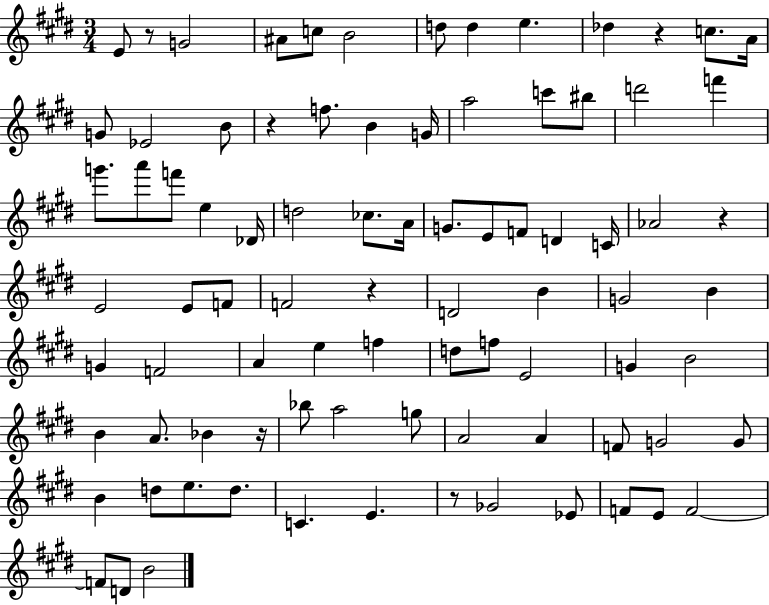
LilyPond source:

{
  \clef treble
  \numericTimeSignature
  \time 3/4
  \key e \major
  e'8 r8 g'2 | ais'8 c''8 b'2 | d''8 d''4 e''4. | des''4 r4 c''8. a'16 | \break g'8 ees'2 b'8 | r4 f''8. b'4 g'16 | a''2 c'''8 bis''8 | d'''2 f'''4 | \break g'''8. a'''8 f'''8 e''4 des'16 | d''2 ces''8. a'16 | g'8. e'8 f'8 d'4 c'16 | aes'2 r4 | \break e'2 e'8 f'8 | f'2 r4 | d'2 b'4 | g'2 b'4 | \break g'4 f'2 | a'4 e''4 f''4 | d''8 f''8 e'2 | g'4 b'2 | \break b'4 a'8. bes'4 r16 | bes''8 a''2 g''8 | a'2 a'4 | f'8 g'2 g'8 | \break b'4 d''8 e''8. d''8. | c'4. e'4. | r8 ges'2 ees'8 | f'8 e'8 f'2~ | \break f'8 d'8 b'2 | \bar "|."
}